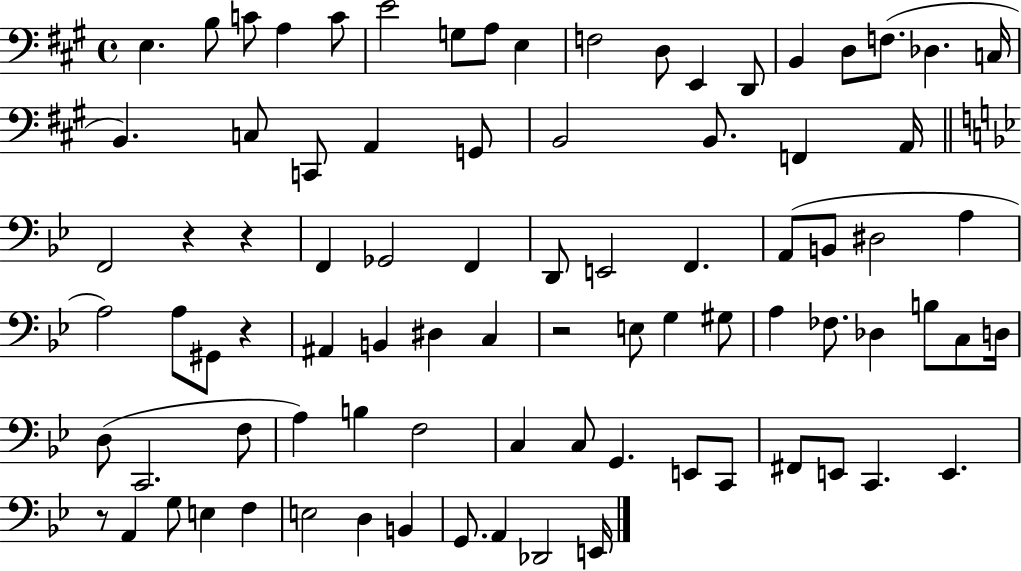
X:1
T:
M:C
L:1/8
K:A clef=bass
E,3 B, =C A,2 =C | E4 =G, A, E,2 | =F,4 D, E,,2 D,, | B,,2 D, (=F,3/2 _D,3 =C,/2 |
B,,3) =C, =C,, A,,2 =G,, | B,,4 B,,3/2 =F,,2 A,,/2 ||
K:Gm clef=bass
F,,4 z2 z2 | F,,2 _G,,4 F,,2 | D,, =E,,4 F,,3 | (A,, =B,, ^D,4 A,2 |
A,4) A, ^G,, z2 | ^A,,2 =B,,2 ^D,2 C,2 | z4 =E, G,2 ^G, | A,2 _F,3/2 _D,2 =B, C, =D,/2 |
(D, C,,6 F, | A,2) =B,2 F,4 | C,2 C, G,,3 =E,, C,, | ^F,, =E,, C,,3 =E,,3 |
z A,,2 G, =E,2 F,2 | =E,4 D,2 =B,,2 | G,,3/2 A,,2 _D,,4 =E,,/2 |]